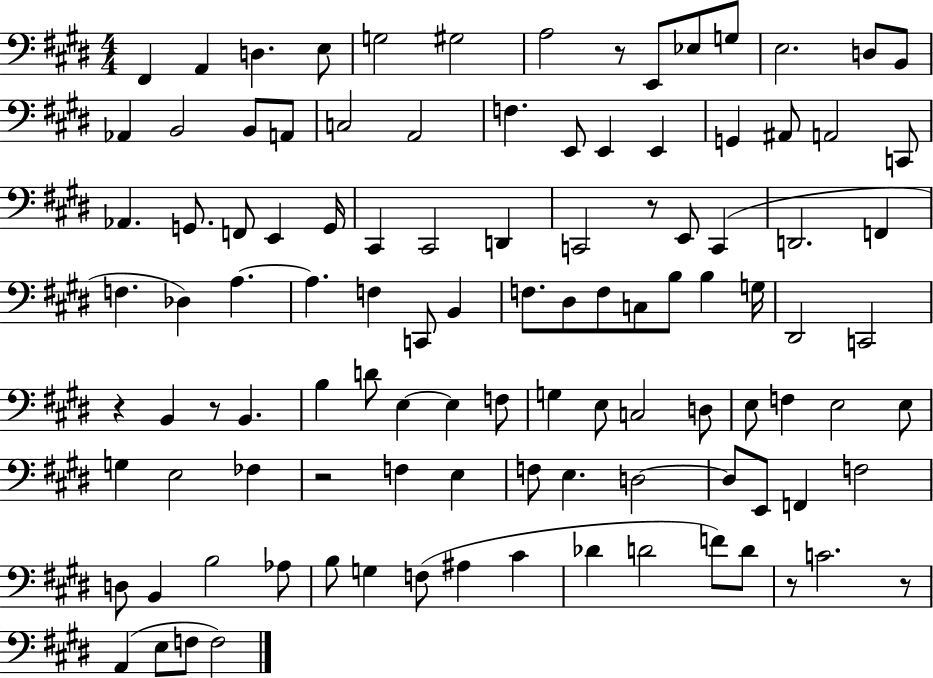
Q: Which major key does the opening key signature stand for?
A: E major